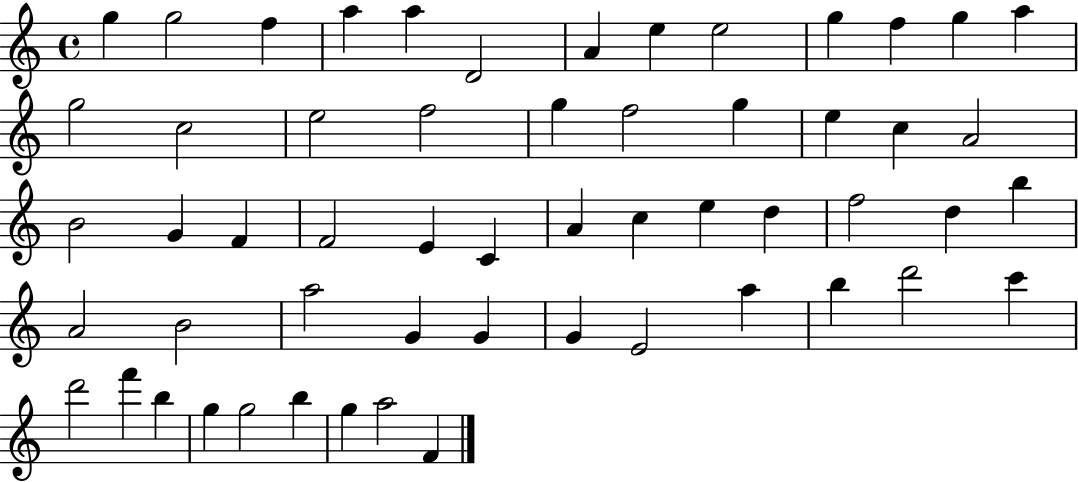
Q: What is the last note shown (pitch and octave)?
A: F4